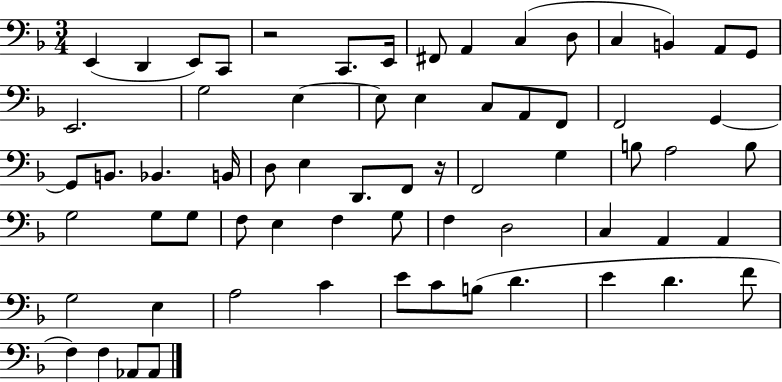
E2/q D2/q E2/e C2/e R/h C2/e. E2/s F#2/e A2/q C3/q D3/e C3/q B2/q A2/e G2/e E2/h. G3/h E3/q E3/e E3/q C3/e A2/e F2/e F2/h G2/q G2/e B2/e. Bb2/q. B2/s D3/e E3/q D2/e. F2/e R/s F2/h G3/q B3/e A3/h B3/e G3/h G3/e G3/e F3/e E3/q F3/q G3/e F3/q D3/h C3/q A2/q A2/q G3/h E3/q A3/h C4/q E4/e C4/e B3/e D4/q. E4/q D4/q. F4/e F3/q F3/q Ab2/e Ab2/e